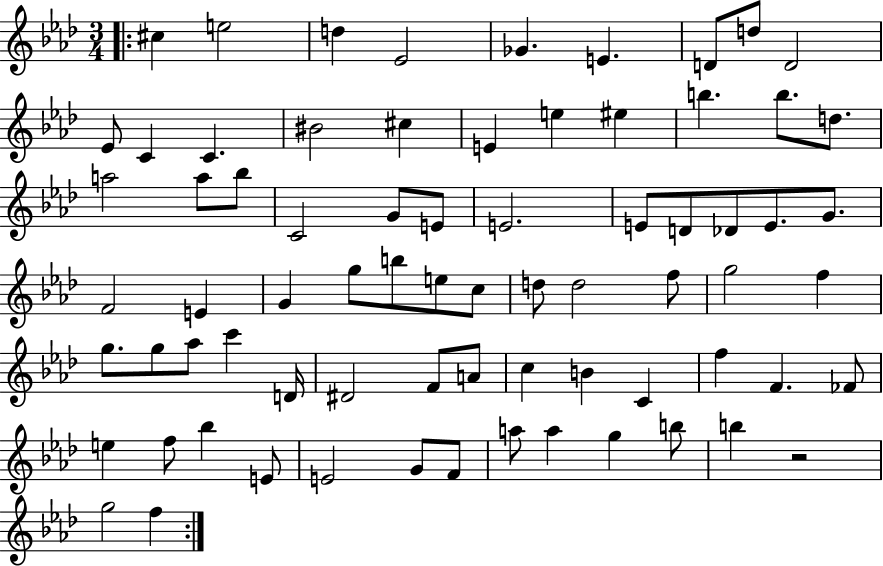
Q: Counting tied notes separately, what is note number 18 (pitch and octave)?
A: B5